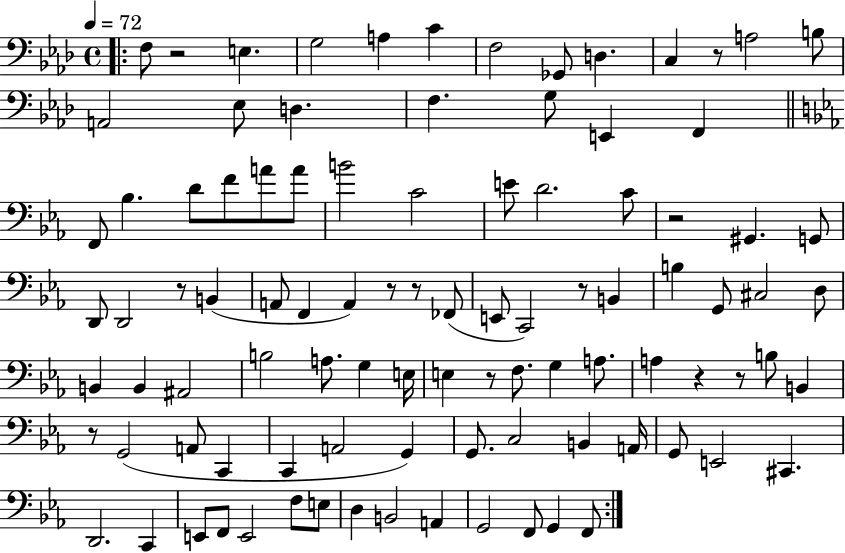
X:1
T:
M:C
L:1/8
Q:1/4=72
K:Ab clef=bass
|: F, z4 =E,3 | G,4 =A,2 C2 | F,4 _G,, =D,3 | C,2 z =A,4 =B, |
=A,,4 E, =D,3 | F,3 G, =E,,2 F,,2 ||
K:Eb clef=bass
F,, B,3 D F =A =A | =B4 C4 | =E D6 C | z4 ^G,,3 =G,, |
D,, D,,4 z (=B,,2 | =A,, F,,2 =A,,2) z z (_F,, | =E,, C,,4) z =B,,2 | =B,2 G,, ^C,4 D, |
=B,,2 =B,,2 ^A,,4 | =B,4 =A,3/2 G,2 =E,/2 | =E,2 z F,3/2 G,2 =A,3/2 | =A,2 z2 z =B, =B,,2 |
z (G,,4 =A,, C,,2 | C,,2 =A,,4 G,,2) | G,,3/2 C,4 =B,,2 =A,,/2 | G,, =E,,4 ^C,,3 |
D,,6 C,,2 | =E,, F,, =E,,4 F, =E, | D,2 =B,,4 =A,,2 | G,,4 F,, G,,2 F,, :|